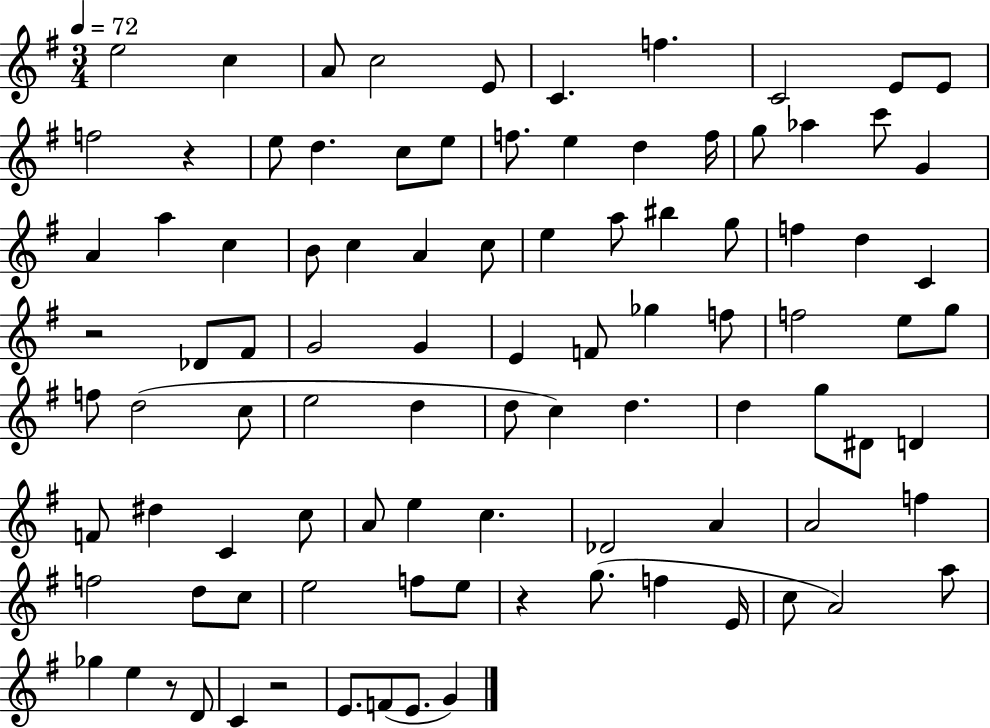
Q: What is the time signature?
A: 3/4